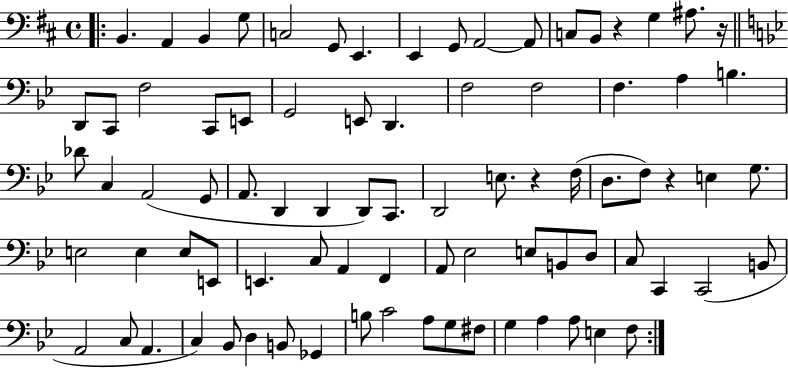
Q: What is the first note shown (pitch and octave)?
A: B2